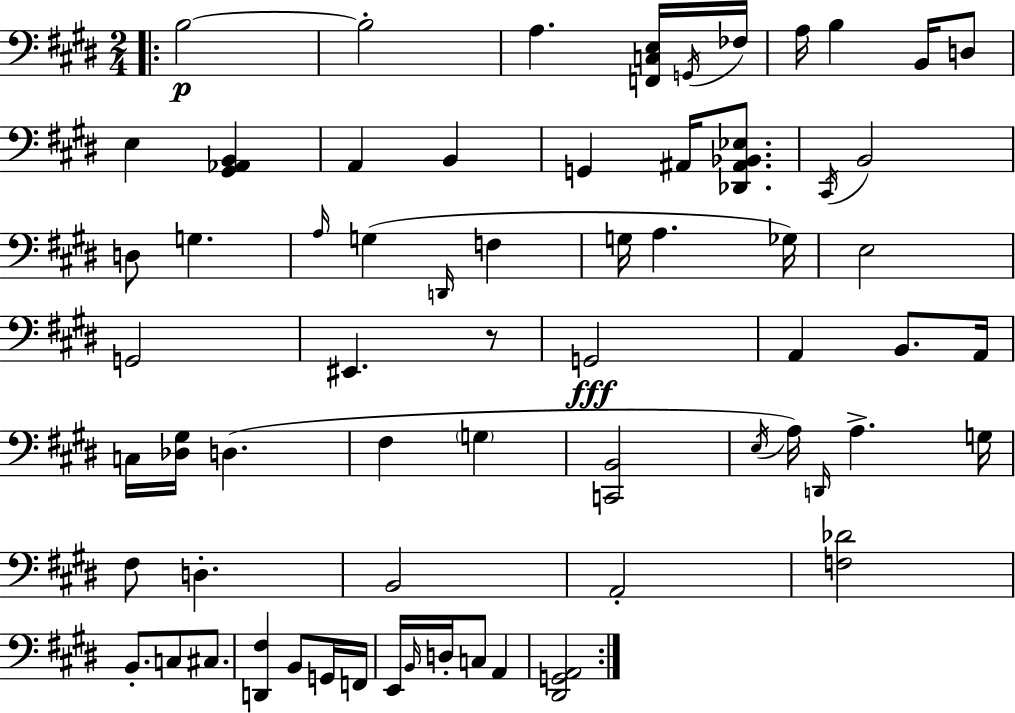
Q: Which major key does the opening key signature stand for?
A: E major